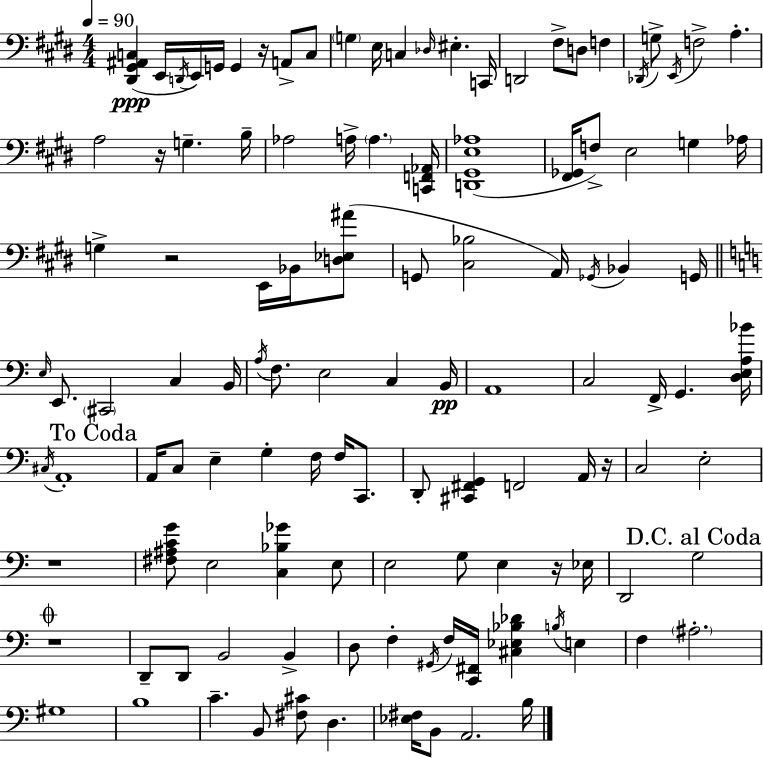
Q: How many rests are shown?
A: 7